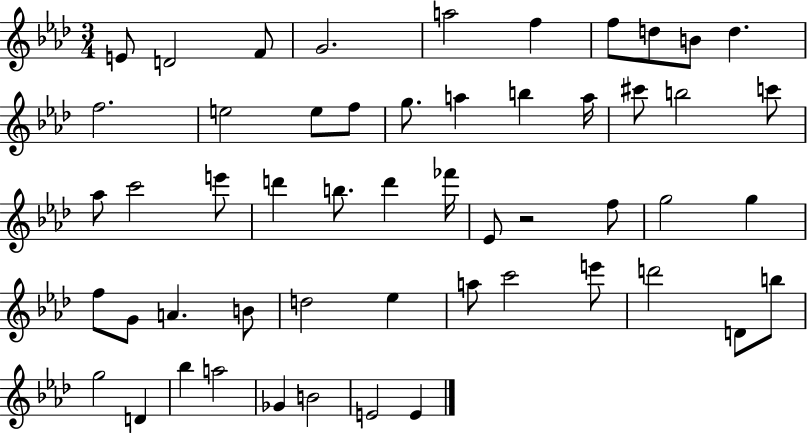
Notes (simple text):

E4/e D4/h F4/e G4/h. A5/h F5/q F5/e D5/e B4/e D5/q. F5/h. E5/h E5/e F5/e G5/e. A5/q B5/q A5/s C#6/e B5/h C6/e Ab5/e C6/h E6/e D6/q B5/e. D6/q Fb6/s Eb4/e R/h F5/e G5/h G5/q F5/e G4/e A4/q. B4/e D5/h Eb5/q A5/e C6/h E6/e D6/h D4/e B5/e G5/h D4/q Bb5/q A5/h Gb4/q B4/h E4/h E4/q